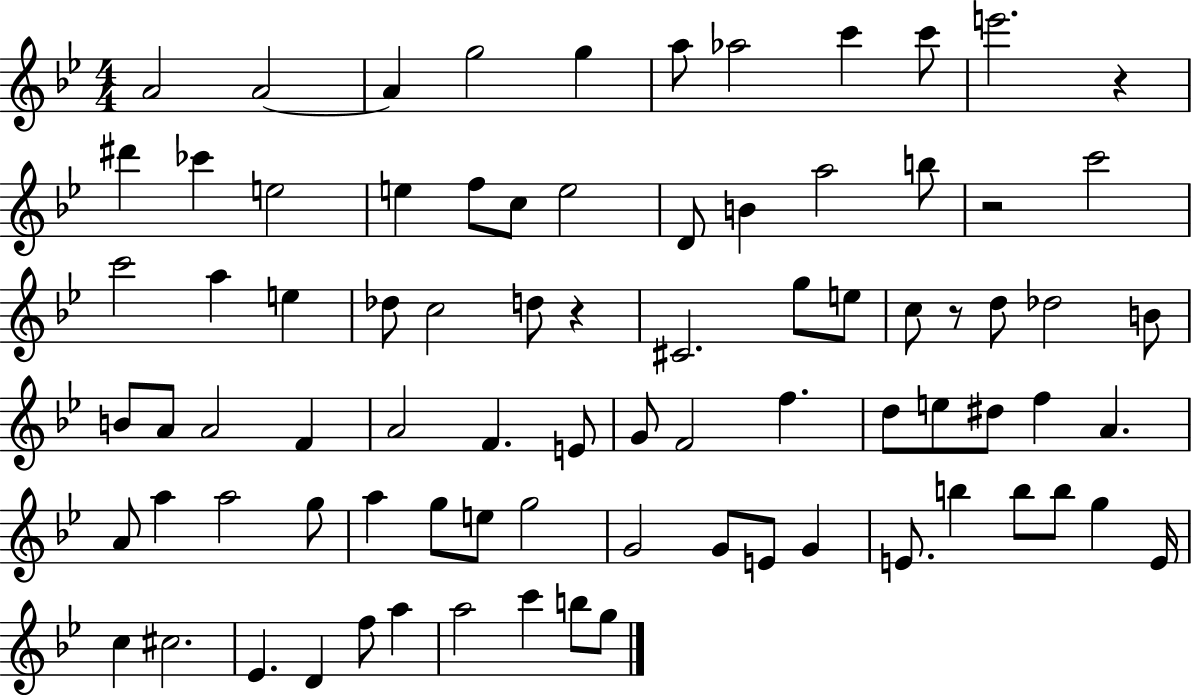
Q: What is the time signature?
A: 4/4